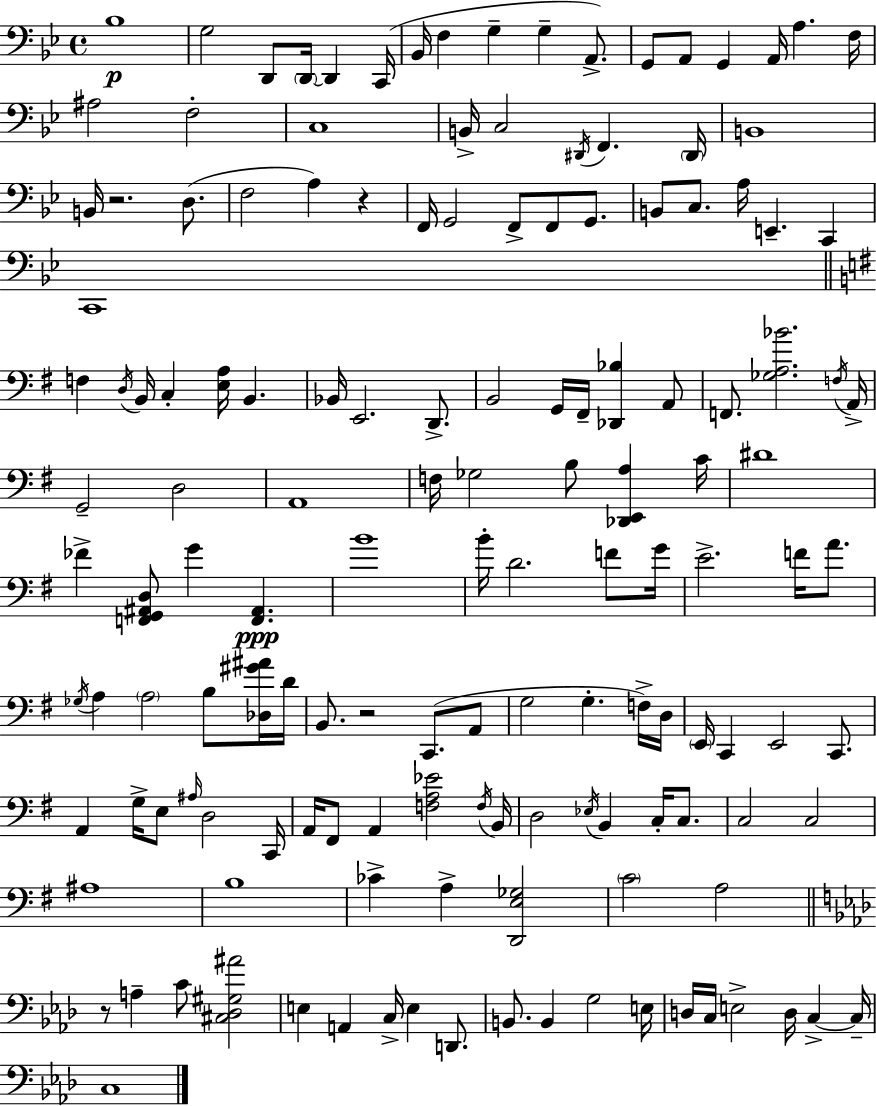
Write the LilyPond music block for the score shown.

{
  \clef bass
  \time 4/4
  \defaultTimeSignature
  \key bes \major
  bes1\p | g2 d,8 \parenthesize d,16~ d,4 c,16( | bes,16 f4 g4-- g4-- a,8.->) | g,8 a,8 g,4 a,16 a4. f16 | \break ais2 f2-. | c1 | b,16-> c2 \acciaccatura { dis,16 } f,4. \parenthesize dis,16 | b,1 | \break b,16 r2. d8.( | f2 a4) r4 | f,16 g,2 f,8-> f,8 g,8. | b,8 c8. a16 e,4.-- c,4 | \break c,1 | \bar "||" \break \key e \minor f4 \acciaccatura { d16 } b,16 c4-. <e a>16 b,4. | bes,16 e,2. d,8.-> | b,2 g,16 fis,16-- <des, bes>4 a,8 | f,8. <ges a bes'>2. \acciaccatura { f16 } a,16-> | \break g,2-- d2 | a,1 | f16 ges2 b8 <des, e, a>4 c'16 | dis'1 | \break fes'4-> <f, g, ais, d>8 g'4 <f, ais,>4.\ppp | b'1 | b'16-. d'2. f'8 g'16 | e'2.-> f'16 a'8. | \break \acciaccatura { ges16 } a4 \parenthesize a2 b8 <des gis' ais'>16 d'16 | b,8. r2 c,8.( a,8 | g2 g4.-. f16->) d16 | \parenthesize e,16 c,4 e,2 c,8. | \break a,4 g16-> e8 \grace { ais16 } d2 c,16 | a,16 fis,8 a,4 <f a ees'>2 \acciaccatura { f16 } b,16 | d2 \acciaccatura { ees16 } b,4 c16-. c8. | c2 c2 | \break ais1 | b1 | ces'4-> a4-> <d, e ges>2 | \parenthesize c'2 a2 | \break \bar "||" \break \key f \minor r8 a4-- c'8 <cis des gis ais'>2 | e4 a,4 c16-> e4 d,8. | b,8. b,4 g2 e16 | d16 c16 e2-> d16 c4->~ c16-- | \break c1 | \bar "|."
}